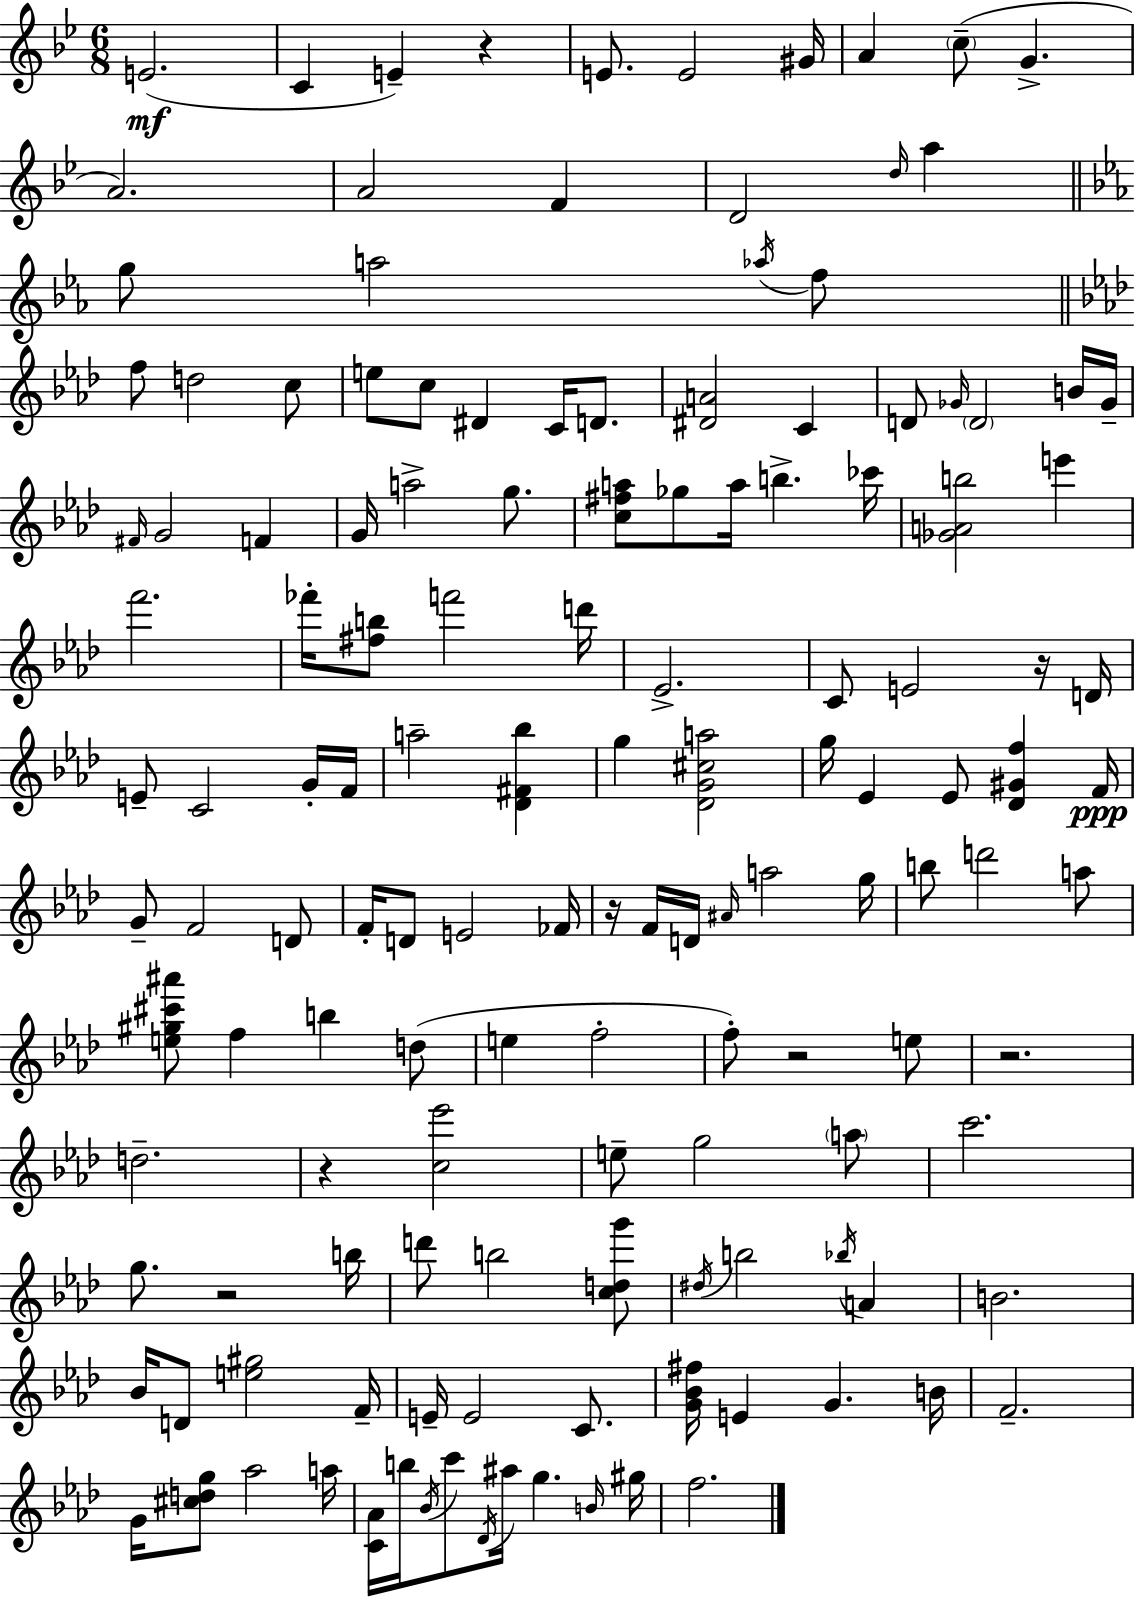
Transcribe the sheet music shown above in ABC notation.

X:1
T:
M:6/8
L:1/8
K:Gm
(!mf!=E6 | C2 !tenuto!=E2) z2 | =E3/2 =E4 ^G/2 | A2 (!tenuto!c !accent!G3 |
A6) | A4 F2 | D4 {d/2} a2 ||
K:Eb
g =a4 {/_a/2} f ||
K:Ab
f =d4 c | =e c ^D2 C/2 =D3/2 | [^D=A]4 C2 | =D {_G/2} =D4 =B/2 !tenuto!_G/2 |
{^F/2} G4 =F2 | G/2 !accent!=a4 g3/2 | [c^f=a] _g =a/2 !accent!=b3 _c'/2 | [_G=A=b]4 =e'2 |
f'6 | ._f'/2 [^f=b] =f'4 =d'/2 | !accent!E6 | C =E4 z/2 =D/2 |
!tenuto!=E C4 .G/2 F/2 | !tenuto!=a4 [D^Fb]2 | g2 [DG^c=a]4 | g/2 E2 E [D^Gf]2 !ppp!F/2 |
!tenuto!G F4 =D | .F/2 =D =E4 _F/2 | z/2 F/2 =D/2 {^A/2} =a4 g/2 | =b =d'4 =a |
[=e^g^c'^a'] f2 =b2 (=d | =e2 .f4 | .f) z4 =e | z6 |
!tenuto!=d6 | z2 [ce']4 | !tenuto!=e g4 =a | c'6 |
g3/2 z4 =b/2 | =d' =b4 [c=dg'] | {/^d/2} =b4 {/_b/2} =A2 | =B6 |
B/2 =D [=e^g]4 !tenuto!F/2 | !tenuto!=E/2 =E4 C3/2 | [GB^f]/2 =E2 G3 =B/2 | !tenuto!F6 |
G/2 [^c=dg] a4 =a/2 | [CA]/2 =b/2 {/_B/2} c' {/D/2} ^a/2 g3 {=B/2} ^g/2 | f6 |]